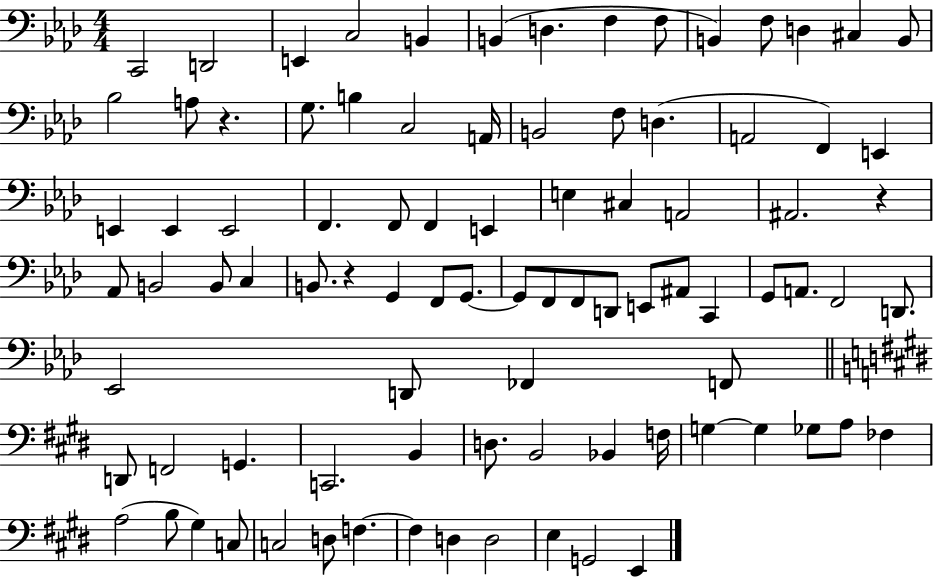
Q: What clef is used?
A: bass